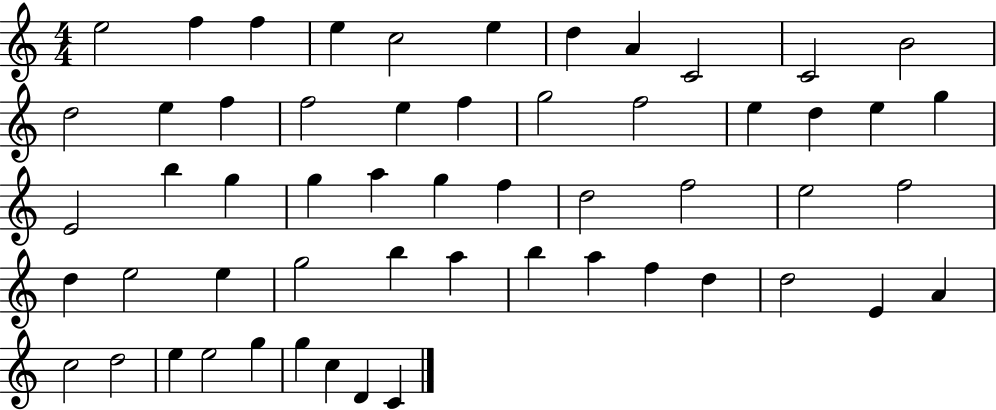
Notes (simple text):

E5/h F5/q F5/q E5/q C5/h E5/q D5/q A4/q C4/h C4/h B4/h D5/h E5/q F5/q F5/h E5/q F5/q G5/h F5/h E5/q D5/q E5/q G5/q E4/h B5/q G5/q G5/q A5/q G5/q F5/q D5/h F5/h E5/h F5/h D5/q E5/h E5/q G5/h B5/q A5/q B5/q A5/q F5/q D5/q D5/h E4/q A4/q C5/h D5/h E5/q E5/h G5/q G5/q C5/q D4/q C4/q